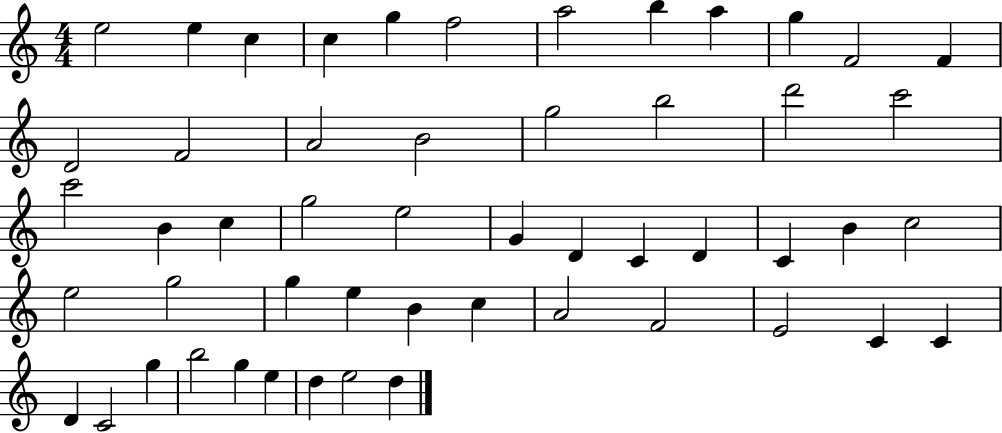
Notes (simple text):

E5/h E5/q C5/q C5/q G5/q F5/h A5/h B5/q A5/q G5/q F4/h F4/q D4/h F4/h A4/h B4/h G5/h B5/h D6/h C6/h C6/h B4/q C5/q G5/h E5/h G4/q D4/q C4/q D4/q C4/q B4/q C5/h E5/h G5/h G5/q E5/q B4/q C5/q A4/h F4/h E4/h C4/q C4/q D4/q C4/h G5/q B5/h G5/q E5/q D5/q E5/h D5/q